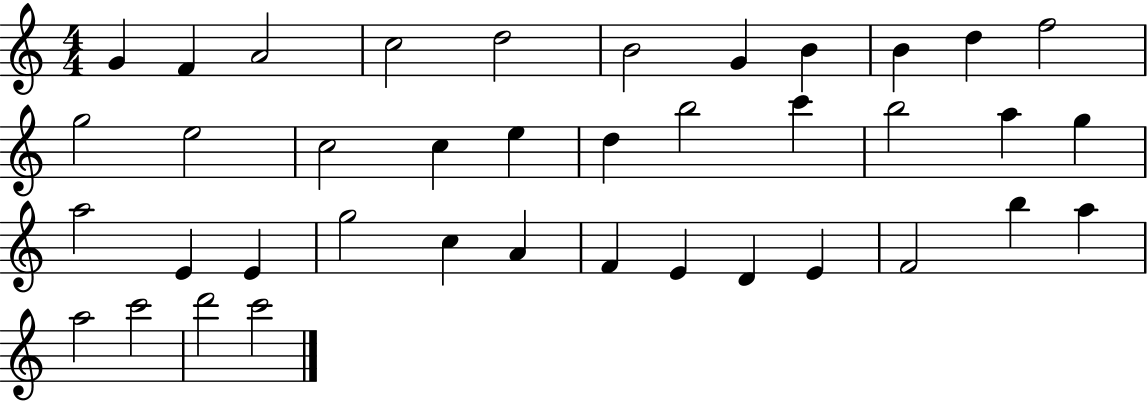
X:1
T:
M:4/4
L:1/8
K:C
G2 F2 A4 | c4 d4 | B4 G2 B2 | B2 d2 f4 |
g4 e4 | c4 c2 e2 | d2 b4 c'2 | b4 a2 g2 |
a4 E2 E2 | g4 c2 A2 | F2 E2 D2 E2 | F4 b2 a2 |
a4 c'4 | d'4 c'4 |]